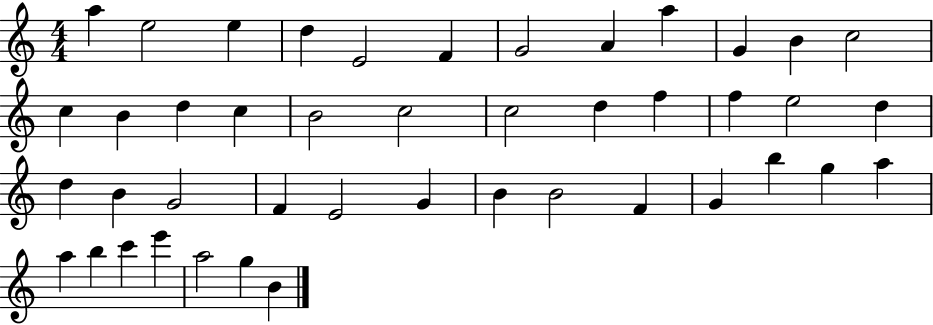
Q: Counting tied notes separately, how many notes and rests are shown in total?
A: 44